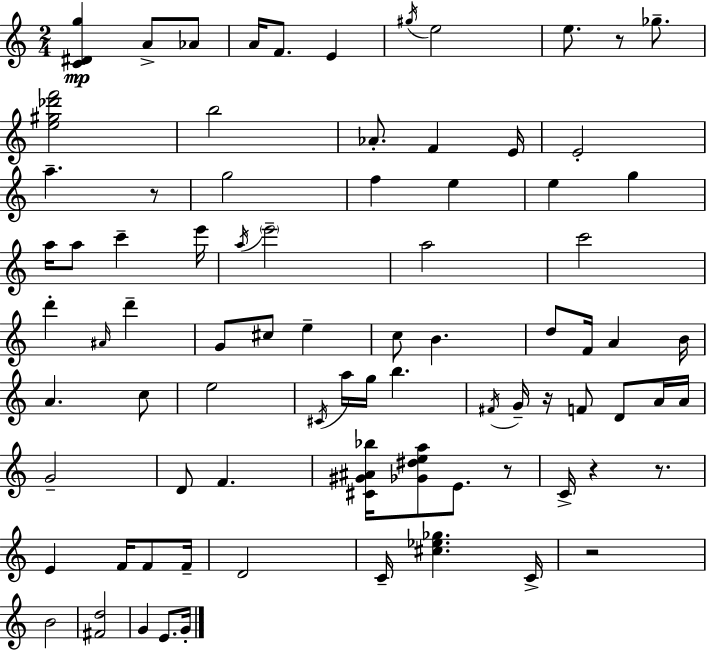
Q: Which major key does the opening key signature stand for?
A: C major